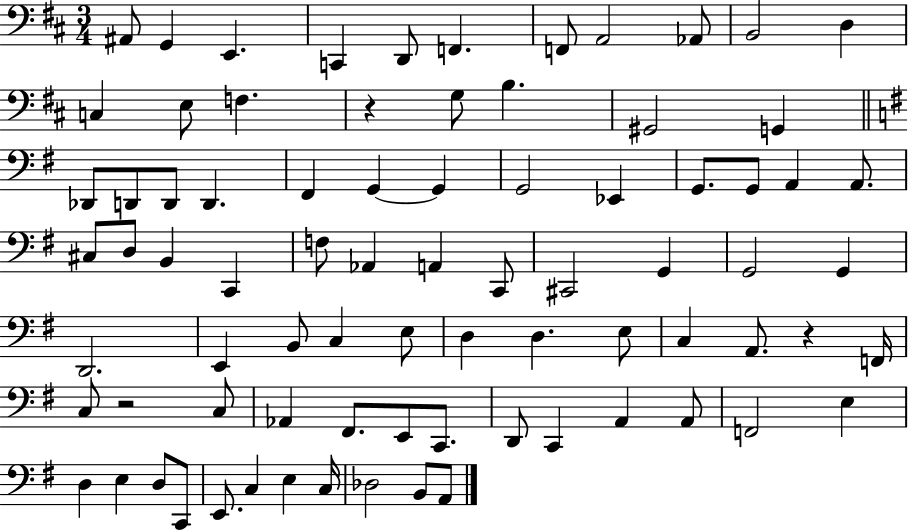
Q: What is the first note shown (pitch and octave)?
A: A#2